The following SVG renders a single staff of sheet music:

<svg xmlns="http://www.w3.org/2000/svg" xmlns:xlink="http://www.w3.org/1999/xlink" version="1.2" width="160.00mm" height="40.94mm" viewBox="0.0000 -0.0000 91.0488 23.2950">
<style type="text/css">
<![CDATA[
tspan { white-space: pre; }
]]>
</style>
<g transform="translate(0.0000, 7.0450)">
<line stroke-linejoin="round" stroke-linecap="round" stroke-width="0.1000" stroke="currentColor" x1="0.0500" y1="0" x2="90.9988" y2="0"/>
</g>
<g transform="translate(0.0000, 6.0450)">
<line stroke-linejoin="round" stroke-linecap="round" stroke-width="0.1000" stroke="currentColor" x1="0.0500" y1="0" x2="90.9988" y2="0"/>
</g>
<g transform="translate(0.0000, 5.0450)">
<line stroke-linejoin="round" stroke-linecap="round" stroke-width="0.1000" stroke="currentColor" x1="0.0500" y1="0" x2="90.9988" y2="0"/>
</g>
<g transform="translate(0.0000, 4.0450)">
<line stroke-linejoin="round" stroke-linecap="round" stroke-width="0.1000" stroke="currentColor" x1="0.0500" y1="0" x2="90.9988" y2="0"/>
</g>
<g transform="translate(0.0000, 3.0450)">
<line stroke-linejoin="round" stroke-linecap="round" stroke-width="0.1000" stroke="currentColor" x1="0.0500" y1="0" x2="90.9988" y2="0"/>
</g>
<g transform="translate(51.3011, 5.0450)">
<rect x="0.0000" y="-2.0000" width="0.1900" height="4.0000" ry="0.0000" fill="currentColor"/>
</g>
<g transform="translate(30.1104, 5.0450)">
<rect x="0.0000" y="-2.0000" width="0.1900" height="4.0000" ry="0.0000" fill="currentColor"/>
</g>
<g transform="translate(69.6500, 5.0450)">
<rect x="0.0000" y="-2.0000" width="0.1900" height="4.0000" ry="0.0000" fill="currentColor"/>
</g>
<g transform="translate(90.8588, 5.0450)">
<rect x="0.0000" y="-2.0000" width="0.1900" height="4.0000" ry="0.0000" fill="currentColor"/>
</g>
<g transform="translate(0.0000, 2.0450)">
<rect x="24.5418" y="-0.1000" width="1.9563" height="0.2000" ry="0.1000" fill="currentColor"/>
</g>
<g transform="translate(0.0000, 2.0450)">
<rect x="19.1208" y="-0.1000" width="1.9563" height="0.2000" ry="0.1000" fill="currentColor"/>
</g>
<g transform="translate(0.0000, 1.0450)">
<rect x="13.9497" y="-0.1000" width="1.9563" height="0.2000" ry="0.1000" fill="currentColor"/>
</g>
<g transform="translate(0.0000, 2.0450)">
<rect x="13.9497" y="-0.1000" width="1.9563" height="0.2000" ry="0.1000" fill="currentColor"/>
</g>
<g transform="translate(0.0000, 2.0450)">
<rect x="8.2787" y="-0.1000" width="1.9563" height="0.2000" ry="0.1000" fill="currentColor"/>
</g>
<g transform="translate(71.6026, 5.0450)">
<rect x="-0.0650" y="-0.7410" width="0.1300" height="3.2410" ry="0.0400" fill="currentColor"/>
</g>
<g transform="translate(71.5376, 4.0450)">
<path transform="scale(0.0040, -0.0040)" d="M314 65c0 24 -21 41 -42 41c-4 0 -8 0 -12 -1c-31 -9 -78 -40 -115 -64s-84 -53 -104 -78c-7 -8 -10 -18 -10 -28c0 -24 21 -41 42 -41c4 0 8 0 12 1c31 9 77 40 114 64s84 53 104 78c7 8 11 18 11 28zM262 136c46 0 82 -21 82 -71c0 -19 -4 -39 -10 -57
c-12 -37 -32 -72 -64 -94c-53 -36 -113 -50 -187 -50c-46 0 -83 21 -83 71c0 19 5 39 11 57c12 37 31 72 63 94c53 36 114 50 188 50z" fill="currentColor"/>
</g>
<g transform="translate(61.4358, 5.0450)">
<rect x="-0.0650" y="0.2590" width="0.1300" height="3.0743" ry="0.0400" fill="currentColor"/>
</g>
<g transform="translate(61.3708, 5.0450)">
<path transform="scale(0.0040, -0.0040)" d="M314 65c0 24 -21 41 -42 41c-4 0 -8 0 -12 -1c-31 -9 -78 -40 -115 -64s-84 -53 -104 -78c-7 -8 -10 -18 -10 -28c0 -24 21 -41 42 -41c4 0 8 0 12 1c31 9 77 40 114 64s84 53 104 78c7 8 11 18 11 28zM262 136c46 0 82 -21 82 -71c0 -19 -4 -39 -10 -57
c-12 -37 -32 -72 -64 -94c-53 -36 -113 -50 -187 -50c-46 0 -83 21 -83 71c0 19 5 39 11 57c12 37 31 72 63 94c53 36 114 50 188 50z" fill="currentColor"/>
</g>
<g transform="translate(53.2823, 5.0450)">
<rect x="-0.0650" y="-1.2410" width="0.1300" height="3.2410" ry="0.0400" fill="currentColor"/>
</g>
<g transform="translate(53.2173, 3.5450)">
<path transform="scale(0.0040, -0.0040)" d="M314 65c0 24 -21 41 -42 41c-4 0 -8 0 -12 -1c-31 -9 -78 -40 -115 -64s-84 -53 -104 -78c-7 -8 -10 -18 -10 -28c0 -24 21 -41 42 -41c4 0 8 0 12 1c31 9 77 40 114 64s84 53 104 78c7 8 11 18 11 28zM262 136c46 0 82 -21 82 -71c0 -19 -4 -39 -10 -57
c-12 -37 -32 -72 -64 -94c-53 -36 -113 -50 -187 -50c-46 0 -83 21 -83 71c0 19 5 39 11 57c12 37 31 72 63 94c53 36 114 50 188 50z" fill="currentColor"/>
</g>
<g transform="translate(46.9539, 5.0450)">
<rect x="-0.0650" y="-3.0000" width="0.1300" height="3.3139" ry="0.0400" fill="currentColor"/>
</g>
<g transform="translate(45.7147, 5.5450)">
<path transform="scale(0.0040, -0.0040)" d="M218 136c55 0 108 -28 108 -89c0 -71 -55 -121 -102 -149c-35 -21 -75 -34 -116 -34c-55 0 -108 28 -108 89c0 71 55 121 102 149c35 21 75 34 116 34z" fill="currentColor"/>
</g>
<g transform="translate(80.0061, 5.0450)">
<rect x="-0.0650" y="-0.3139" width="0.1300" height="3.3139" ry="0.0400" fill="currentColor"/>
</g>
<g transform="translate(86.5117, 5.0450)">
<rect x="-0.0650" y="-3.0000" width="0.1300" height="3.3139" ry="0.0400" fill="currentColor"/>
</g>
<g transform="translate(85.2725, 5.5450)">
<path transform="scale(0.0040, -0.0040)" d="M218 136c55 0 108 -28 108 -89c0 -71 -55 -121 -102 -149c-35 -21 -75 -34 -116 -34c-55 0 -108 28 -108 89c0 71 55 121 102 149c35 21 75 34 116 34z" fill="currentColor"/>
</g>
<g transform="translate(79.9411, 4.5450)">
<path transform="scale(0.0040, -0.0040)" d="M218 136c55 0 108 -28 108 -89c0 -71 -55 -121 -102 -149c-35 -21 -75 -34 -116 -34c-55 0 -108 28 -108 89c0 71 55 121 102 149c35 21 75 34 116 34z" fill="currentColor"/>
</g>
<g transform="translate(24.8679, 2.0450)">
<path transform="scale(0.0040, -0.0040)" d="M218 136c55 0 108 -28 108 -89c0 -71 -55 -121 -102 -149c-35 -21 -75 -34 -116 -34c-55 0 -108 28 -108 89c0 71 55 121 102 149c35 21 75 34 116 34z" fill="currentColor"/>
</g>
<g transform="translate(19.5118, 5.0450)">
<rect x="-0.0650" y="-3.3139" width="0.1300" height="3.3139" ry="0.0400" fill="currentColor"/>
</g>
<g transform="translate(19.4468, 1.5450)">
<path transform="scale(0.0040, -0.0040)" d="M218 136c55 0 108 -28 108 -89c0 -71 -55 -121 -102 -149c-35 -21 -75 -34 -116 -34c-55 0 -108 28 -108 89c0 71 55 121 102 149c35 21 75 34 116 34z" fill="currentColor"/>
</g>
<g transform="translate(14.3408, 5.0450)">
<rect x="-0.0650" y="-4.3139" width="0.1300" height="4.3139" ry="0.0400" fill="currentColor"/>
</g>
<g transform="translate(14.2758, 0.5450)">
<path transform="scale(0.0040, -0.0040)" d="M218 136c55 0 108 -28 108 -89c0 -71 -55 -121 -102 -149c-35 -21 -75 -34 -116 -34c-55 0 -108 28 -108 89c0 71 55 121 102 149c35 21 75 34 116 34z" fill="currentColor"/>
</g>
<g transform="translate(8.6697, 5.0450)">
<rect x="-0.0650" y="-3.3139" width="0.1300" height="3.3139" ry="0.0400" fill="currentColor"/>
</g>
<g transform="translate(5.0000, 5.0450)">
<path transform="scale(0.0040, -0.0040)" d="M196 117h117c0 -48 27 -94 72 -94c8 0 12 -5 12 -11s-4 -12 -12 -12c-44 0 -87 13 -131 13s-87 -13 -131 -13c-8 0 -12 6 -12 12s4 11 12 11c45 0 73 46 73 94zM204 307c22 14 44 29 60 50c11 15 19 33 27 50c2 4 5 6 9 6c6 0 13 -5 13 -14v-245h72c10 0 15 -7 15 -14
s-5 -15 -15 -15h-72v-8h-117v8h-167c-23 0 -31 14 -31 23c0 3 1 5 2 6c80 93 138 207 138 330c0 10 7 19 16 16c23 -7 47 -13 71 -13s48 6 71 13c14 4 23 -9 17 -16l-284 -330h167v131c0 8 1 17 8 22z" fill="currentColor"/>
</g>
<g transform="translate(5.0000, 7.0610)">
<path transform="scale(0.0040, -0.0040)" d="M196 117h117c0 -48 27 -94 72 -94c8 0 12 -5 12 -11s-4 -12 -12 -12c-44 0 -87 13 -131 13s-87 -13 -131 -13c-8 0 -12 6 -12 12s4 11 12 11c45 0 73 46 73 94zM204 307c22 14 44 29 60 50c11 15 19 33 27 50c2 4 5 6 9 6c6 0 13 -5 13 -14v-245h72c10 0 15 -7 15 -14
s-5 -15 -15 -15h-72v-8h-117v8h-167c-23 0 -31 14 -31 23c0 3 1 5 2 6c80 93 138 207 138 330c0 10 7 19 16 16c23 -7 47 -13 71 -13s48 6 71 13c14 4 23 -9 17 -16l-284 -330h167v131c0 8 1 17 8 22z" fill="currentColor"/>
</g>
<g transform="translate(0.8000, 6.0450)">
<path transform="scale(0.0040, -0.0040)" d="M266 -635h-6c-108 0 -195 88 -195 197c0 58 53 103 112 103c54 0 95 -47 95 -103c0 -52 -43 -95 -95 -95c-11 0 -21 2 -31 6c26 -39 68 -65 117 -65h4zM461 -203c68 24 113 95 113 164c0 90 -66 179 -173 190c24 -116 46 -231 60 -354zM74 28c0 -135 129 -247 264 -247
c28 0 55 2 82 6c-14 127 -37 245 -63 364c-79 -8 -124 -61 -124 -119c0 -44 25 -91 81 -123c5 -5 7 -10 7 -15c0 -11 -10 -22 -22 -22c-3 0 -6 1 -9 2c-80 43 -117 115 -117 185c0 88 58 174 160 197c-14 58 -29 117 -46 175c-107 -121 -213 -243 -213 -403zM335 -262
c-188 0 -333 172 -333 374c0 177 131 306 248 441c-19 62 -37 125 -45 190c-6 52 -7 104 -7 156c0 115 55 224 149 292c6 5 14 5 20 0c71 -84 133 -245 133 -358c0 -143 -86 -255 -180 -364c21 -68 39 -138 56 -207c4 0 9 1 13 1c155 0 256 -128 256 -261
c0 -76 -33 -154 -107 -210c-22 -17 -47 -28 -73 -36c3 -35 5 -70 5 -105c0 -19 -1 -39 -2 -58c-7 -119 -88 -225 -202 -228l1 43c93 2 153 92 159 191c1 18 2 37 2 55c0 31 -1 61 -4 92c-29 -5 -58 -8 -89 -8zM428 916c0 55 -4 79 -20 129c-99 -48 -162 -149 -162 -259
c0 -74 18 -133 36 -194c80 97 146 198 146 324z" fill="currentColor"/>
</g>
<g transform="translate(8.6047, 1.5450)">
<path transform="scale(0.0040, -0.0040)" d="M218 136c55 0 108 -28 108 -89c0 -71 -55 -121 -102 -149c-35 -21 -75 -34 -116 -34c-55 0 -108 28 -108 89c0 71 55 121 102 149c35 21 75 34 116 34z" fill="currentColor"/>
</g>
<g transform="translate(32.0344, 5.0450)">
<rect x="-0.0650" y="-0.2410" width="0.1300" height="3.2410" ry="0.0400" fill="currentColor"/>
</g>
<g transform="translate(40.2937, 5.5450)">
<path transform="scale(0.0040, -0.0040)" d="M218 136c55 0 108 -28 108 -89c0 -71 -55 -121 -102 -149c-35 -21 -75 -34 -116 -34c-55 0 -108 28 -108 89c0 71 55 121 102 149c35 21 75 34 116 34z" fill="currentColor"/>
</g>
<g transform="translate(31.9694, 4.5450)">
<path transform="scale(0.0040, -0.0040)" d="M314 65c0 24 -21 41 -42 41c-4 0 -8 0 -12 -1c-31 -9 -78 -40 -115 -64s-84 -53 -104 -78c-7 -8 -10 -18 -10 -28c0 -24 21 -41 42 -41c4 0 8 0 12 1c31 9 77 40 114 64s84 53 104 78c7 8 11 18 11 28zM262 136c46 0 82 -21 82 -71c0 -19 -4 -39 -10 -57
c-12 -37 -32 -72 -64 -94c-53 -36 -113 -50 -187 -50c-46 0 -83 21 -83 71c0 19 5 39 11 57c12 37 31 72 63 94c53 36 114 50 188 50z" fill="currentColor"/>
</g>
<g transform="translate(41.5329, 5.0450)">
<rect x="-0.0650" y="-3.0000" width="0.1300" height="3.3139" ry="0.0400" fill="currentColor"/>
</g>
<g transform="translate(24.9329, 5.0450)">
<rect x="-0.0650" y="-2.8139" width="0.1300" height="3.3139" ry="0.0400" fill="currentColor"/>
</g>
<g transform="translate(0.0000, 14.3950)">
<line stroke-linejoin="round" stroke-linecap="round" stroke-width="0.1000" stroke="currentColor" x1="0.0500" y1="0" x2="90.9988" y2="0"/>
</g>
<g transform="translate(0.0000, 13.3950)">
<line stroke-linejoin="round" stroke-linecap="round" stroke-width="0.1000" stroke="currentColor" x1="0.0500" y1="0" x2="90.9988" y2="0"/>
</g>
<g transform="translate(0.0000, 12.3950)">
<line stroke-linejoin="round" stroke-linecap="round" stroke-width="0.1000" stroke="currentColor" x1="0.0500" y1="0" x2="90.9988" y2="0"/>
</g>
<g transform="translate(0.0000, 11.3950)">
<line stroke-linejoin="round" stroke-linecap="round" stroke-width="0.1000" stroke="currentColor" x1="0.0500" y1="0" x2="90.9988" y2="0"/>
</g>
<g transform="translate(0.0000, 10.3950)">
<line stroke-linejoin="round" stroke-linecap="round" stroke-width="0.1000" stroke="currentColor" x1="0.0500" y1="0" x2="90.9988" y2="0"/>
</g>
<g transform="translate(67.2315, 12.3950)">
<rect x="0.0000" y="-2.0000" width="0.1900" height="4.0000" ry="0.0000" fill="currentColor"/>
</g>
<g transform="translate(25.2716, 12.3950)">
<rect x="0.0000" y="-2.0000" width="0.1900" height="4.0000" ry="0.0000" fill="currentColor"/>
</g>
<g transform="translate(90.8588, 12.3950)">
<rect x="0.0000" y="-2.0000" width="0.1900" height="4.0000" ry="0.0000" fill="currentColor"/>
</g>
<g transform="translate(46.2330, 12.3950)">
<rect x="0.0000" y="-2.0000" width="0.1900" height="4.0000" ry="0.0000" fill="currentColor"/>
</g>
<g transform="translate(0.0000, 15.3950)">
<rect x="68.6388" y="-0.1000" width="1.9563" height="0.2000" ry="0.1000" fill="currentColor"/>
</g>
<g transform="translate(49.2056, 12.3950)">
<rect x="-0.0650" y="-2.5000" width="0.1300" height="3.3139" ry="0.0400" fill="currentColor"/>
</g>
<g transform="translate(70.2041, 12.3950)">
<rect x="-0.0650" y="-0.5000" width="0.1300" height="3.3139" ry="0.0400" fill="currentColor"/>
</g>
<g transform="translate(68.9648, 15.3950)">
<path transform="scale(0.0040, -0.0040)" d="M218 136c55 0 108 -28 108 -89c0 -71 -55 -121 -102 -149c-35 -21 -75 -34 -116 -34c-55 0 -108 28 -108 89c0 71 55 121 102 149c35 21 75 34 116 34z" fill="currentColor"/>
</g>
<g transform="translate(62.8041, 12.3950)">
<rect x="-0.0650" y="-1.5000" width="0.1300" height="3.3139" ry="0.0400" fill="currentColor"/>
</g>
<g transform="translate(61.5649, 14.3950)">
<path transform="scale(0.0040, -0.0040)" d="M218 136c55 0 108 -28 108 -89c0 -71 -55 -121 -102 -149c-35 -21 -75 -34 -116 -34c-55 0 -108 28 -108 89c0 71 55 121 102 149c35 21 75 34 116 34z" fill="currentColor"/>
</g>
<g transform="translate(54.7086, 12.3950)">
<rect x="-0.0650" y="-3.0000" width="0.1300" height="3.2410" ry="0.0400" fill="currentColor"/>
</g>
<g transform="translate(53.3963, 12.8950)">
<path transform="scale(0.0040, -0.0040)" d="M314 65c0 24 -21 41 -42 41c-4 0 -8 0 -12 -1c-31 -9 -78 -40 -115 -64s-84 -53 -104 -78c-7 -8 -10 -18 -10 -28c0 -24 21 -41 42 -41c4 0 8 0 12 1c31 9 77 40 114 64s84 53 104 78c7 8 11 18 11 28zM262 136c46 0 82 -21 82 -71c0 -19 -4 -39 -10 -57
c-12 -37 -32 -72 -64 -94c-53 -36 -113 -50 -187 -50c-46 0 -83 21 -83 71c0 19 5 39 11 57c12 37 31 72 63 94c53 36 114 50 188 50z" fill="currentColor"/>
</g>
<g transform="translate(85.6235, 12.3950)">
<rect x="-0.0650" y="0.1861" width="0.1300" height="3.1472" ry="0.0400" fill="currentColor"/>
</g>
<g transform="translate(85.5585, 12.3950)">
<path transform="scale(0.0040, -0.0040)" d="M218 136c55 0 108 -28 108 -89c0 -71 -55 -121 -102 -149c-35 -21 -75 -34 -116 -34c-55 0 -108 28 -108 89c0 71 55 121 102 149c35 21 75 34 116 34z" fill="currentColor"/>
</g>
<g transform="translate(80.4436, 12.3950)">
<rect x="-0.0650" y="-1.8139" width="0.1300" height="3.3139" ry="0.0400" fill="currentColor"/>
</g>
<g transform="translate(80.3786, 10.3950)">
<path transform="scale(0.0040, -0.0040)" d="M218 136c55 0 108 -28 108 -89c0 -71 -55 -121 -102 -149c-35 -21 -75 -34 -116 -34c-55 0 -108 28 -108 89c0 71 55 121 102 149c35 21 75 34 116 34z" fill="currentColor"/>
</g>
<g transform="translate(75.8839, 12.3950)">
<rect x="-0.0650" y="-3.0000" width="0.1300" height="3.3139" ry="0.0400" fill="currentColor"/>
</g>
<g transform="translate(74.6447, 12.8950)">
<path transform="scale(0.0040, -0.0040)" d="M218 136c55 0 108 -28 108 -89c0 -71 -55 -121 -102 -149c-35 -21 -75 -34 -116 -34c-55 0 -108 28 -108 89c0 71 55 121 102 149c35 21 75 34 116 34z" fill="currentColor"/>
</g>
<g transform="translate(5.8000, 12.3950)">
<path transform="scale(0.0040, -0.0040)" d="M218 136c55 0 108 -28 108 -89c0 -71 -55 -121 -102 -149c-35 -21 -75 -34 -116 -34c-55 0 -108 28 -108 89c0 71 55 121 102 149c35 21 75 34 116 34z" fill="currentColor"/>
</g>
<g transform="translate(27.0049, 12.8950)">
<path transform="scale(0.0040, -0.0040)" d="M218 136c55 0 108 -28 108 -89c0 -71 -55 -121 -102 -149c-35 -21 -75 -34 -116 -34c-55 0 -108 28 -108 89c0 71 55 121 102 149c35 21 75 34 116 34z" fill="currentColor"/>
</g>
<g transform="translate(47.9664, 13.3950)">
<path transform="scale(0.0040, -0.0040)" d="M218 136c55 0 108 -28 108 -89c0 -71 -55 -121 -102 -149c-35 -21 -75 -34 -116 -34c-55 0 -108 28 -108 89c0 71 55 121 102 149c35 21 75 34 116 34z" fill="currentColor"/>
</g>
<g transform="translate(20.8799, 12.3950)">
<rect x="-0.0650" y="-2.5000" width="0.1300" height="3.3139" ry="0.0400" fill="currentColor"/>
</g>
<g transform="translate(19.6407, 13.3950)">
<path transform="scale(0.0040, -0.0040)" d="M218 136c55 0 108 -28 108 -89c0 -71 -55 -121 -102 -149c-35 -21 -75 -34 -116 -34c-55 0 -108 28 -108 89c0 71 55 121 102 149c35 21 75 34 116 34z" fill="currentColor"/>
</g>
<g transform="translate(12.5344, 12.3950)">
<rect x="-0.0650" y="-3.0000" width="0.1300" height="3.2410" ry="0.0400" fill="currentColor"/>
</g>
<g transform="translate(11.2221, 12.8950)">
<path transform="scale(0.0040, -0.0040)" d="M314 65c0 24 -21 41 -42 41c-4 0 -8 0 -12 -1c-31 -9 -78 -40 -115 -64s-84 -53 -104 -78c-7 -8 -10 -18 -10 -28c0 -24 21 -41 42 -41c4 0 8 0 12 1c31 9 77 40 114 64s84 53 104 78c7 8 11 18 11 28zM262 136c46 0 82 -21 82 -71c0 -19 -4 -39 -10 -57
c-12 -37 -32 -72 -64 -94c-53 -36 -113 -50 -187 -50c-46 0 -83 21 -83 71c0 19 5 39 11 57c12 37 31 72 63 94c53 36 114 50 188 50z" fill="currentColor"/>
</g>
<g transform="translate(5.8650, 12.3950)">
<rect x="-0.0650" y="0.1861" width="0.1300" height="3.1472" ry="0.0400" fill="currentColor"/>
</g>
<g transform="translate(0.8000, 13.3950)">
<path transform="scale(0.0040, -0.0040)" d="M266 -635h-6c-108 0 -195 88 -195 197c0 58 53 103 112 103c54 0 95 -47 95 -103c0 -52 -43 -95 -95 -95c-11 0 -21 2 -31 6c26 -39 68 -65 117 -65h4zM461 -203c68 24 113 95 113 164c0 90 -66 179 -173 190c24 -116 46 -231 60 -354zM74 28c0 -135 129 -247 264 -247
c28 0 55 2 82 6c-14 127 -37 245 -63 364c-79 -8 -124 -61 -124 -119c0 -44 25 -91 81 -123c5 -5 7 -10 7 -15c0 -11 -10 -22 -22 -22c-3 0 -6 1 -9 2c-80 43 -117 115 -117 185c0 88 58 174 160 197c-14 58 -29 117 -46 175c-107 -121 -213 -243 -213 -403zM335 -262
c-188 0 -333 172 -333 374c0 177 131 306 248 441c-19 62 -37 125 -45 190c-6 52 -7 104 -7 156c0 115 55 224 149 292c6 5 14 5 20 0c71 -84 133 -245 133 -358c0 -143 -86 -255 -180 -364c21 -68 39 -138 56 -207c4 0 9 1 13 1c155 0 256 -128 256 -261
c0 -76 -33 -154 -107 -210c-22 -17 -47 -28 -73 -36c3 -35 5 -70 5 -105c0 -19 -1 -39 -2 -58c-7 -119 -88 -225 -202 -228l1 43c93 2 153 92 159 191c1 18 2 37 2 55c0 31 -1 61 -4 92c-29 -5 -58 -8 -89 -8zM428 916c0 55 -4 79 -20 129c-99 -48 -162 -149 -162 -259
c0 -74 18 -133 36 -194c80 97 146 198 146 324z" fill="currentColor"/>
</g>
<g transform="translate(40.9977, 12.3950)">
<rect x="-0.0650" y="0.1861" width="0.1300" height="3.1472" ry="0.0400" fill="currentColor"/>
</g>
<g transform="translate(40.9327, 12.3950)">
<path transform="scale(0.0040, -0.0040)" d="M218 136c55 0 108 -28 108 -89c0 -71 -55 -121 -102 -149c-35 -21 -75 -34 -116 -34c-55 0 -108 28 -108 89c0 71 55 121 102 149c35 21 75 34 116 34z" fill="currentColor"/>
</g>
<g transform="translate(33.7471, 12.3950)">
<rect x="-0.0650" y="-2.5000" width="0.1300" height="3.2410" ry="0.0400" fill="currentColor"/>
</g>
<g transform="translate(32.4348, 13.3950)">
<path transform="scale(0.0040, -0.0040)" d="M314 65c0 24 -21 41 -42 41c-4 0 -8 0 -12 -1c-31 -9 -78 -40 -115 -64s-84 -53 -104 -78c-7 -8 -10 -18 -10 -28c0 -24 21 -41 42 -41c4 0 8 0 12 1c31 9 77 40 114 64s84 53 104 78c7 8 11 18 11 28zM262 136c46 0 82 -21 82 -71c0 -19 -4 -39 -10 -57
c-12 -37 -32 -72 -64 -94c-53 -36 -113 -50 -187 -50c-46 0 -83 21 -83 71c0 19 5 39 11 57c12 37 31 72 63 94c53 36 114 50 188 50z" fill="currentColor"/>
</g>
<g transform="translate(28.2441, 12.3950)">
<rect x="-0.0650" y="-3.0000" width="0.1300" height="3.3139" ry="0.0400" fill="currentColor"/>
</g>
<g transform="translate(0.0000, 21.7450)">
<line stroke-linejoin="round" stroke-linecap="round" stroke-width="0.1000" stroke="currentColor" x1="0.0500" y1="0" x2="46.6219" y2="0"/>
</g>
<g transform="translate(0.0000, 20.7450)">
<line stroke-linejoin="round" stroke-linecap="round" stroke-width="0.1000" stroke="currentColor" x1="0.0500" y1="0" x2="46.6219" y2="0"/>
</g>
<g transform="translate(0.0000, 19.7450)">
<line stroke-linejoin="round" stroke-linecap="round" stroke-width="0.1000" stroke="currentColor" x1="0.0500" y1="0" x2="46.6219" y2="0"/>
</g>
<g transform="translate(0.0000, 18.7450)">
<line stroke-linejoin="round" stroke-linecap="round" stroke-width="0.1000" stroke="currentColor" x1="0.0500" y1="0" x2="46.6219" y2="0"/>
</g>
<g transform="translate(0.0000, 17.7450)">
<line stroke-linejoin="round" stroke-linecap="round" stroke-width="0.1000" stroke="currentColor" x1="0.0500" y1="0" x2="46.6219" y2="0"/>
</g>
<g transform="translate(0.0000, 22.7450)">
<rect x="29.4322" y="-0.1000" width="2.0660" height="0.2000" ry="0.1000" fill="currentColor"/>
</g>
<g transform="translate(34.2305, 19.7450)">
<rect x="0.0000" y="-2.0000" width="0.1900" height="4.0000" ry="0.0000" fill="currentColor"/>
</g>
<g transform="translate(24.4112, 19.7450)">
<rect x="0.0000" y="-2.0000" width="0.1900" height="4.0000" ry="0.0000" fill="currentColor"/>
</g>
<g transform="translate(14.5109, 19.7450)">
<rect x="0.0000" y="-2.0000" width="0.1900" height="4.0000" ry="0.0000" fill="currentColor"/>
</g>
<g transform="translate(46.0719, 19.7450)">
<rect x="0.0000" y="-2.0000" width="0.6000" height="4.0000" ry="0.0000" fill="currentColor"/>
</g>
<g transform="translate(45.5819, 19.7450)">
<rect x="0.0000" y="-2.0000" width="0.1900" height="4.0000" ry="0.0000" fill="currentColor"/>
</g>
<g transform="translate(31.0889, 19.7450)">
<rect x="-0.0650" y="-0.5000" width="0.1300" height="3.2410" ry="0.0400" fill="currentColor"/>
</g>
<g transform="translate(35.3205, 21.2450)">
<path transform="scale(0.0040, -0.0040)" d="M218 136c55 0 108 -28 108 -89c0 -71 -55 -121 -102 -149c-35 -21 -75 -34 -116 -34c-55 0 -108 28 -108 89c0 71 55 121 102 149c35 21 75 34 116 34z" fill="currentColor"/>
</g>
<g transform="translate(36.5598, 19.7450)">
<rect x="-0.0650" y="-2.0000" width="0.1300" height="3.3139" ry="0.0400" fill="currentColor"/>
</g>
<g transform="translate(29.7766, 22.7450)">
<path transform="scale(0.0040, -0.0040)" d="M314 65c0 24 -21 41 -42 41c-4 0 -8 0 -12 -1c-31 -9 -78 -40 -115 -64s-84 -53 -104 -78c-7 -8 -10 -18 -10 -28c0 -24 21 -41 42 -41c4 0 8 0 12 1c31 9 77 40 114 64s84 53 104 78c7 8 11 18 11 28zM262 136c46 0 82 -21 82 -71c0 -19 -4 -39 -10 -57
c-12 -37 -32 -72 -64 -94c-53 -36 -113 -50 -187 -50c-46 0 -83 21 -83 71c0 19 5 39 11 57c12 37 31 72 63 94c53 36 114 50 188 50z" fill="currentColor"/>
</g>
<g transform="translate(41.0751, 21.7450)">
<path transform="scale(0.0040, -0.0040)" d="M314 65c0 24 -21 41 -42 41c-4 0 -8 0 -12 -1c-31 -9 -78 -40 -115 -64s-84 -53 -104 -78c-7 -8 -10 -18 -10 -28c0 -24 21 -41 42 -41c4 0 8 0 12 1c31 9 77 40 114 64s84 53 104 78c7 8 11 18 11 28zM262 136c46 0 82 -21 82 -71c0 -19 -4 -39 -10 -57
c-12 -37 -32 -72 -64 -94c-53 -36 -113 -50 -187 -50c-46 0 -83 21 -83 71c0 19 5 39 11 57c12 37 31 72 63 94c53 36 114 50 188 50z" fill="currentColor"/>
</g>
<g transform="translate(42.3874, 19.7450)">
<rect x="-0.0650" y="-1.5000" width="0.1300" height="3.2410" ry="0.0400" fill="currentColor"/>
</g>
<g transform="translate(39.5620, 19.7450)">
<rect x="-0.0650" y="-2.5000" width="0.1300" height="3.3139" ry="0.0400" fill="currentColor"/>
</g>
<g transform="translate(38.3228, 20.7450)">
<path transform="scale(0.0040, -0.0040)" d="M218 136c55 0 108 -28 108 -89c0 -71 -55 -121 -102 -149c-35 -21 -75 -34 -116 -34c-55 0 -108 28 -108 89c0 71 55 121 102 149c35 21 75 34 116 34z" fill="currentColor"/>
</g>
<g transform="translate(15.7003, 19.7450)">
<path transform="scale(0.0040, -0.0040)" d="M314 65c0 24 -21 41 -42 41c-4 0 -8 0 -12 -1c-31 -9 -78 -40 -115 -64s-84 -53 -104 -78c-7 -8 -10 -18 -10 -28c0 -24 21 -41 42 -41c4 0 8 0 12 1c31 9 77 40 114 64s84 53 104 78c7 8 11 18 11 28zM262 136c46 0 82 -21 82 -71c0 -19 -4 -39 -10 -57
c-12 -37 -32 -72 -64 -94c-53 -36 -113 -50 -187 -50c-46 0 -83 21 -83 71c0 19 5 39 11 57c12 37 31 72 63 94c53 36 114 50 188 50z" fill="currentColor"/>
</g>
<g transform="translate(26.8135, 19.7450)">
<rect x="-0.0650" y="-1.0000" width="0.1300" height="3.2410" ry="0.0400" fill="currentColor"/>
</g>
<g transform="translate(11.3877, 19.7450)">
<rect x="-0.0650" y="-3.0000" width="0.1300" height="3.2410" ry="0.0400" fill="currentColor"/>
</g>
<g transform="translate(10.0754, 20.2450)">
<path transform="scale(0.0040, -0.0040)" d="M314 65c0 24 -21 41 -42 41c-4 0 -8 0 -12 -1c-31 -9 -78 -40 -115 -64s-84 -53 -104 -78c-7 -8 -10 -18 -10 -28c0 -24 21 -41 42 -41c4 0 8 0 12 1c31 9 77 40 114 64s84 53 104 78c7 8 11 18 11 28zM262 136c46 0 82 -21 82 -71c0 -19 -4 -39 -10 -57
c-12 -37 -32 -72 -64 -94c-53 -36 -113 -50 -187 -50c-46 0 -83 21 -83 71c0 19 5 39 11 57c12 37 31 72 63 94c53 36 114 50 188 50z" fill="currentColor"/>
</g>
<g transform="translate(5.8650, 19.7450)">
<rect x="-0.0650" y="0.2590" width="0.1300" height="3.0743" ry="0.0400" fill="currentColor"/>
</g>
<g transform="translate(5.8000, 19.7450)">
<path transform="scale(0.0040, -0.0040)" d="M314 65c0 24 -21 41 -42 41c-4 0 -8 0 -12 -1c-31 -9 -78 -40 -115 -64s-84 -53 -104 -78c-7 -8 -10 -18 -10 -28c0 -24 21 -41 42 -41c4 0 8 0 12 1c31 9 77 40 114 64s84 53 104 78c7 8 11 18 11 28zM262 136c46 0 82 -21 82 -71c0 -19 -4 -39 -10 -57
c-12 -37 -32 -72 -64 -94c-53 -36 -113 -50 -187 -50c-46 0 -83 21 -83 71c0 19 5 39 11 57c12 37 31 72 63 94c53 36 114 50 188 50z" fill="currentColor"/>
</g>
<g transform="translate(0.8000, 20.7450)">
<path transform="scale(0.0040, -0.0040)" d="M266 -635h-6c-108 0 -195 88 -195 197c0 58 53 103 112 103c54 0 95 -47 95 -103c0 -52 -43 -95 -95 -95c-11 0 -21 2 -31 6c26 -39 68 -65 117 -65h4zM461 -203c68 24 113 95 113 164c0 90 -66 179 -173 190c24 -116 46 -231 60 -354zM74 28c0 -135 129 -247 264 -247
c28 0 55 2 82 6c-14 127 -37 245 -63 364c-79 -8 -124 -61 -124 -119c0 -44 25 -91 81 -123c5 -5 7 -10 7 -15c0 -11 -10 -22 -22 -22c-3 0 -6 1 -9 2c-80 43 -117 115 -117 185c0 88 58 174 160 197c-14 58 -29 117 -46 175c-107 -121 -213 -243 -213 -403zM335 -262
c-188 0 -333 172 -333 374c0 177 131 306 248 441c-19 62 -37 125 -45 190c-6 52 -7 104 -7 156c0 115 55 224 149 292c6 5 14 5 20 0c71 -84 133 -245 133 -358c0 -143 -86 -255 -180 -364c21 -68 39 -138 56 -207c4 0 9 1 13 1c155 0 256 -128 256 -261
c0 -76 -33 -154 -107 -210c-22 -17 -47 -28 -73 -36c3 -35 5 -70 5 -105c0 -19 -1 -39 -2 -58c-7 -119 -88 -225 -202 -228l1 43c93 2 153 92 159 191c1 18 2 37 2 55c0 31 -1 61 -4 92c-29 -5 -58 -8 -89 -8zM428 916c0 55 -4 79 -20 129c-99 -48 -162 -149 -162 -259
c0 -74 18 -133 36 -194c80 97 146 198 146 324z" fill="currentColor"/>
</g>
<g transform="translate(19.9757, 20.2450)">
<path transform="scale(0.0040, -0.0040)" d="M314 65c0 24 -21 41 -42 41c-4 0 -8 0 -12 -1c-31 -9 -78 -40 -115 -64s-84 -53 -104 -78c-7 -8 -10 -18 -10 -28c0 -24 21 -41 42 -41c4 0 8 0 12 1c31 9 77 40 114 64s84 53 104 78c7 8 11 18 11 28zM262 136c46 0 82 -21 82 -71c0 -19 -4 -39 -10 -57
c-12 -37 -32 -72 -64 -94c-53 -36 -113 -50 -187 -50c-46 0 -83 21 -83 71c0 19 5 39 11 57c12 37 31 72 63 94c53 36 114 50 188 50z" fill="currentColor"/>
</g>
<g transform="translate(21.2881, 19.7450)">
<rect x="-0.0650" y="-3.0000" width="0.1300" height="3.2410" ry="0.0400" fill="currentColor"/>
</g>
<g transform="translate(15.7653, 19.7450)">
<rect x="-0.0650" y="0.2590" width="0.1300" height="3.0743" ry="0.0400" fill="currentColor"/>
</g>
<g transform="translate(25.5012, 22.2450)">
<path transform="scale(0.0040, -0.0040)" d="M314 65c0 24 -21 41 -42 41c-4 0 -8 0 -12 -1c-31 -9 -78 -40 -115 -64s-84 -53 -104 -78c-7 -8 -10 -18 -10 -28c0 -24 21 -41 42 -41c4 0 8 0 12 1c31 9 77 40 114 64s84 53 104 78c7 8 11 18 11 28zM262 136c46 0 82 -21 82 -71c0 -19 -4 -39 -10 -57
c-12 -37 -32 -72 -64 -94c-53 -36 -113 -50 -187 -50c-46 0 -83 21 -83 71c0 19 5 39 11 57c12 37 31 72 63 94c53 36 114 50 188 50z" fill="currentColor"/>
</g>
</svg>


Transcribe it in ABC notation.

X:1
T:
M:4/4
L:1/8
K:C
b2 d'2 b2 a2 | c4 A2 A2 | e4 B4 | d4 c2 A2 |
B2 A4 G2 | A2 G4 B2 | G2 A4 E2 | C2 A2 f2 B2 |
B4 A4 | B4 A4 | D4 C4 | F2 G2 E4 |]